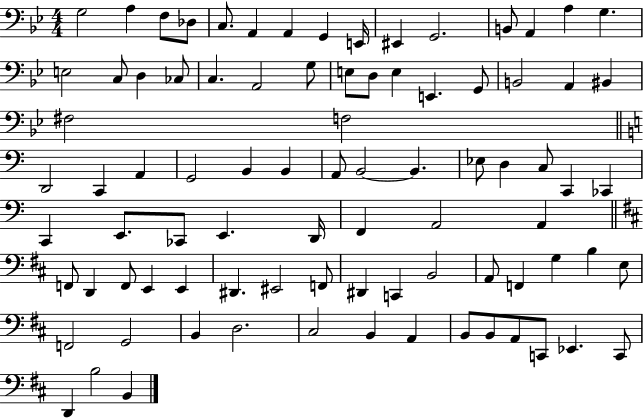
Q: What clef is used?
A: bass